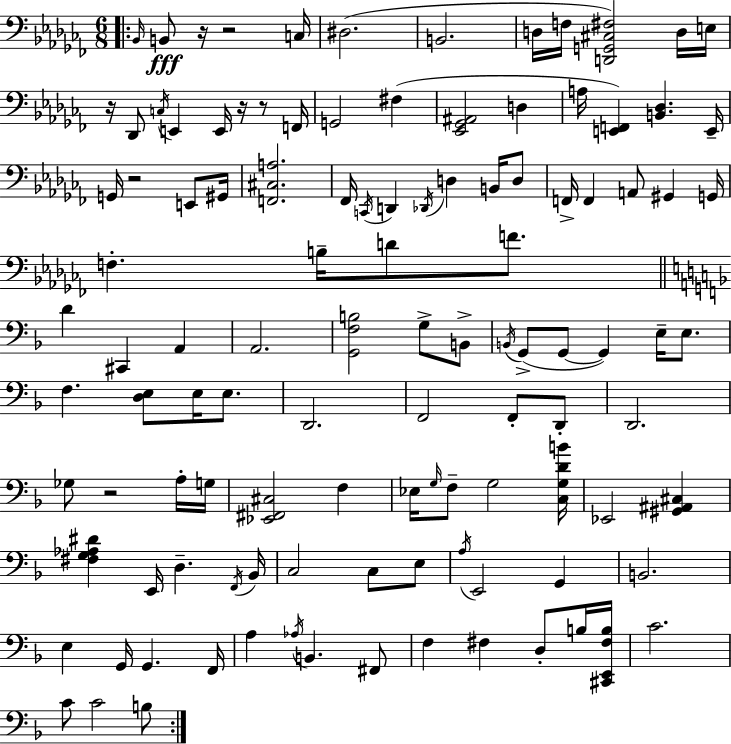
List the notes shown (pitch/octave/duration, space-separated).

{Bb2/s} B2/e R/s R/h C3/s D#3/h. B2/h. D3/s F3/s [D2,G2,C#3,F#3]/h D3/s E3/s R/s Db2/e {C3/s} E2/q E2/s R/s R/e F2/s G2/h F#3/q [Eb2,Gb2,A#2]/h D3/q A3/s [E2,F2]/q [B2,Db3]/q. E2/s G2/s R/h E2/e G#2/s [F2,C#3,A3]/h. Fb2/s {C2/s} D2/q {Db2/s} D3/q B2/s D3/e F2/s F2/q A2/e G#2/q G2/s F3/q. B3/s D4/e F4/e. D4/q C#2/q A2/q A2/h. [G2,F3,B3]/h G3/e B2/e {B2/s} G2/e G2/e G2/q E3/s E3/e. F3/q. [D3,E3]/e E3/s E3/e. D2/h. F2/h F2/e D2/e D2/h. Gb3/e R/h A3/s G3/s [Eb2,F#2,C#3]/h F3/q Eb3/s {G3/s} F3/e G3/h [C3,G3,D4,B4]/s Eb2/h [G#2,A#2,C#3]/q [F#3,G3,Ab3,D#4]/q E2/s D3/q. {F2/s} Bb2/s C3/h C3/e E3/e {A3/s} E2/h G2/q B2/h. E3/q G2/s G2/q. F2/s A3/q {Ab3/s} B2/q. F#2/e F3/q F#3/q D3/e B3/s [C#2,E2,F#3,B3]/s C4/h. C4/e C4/h B3/e